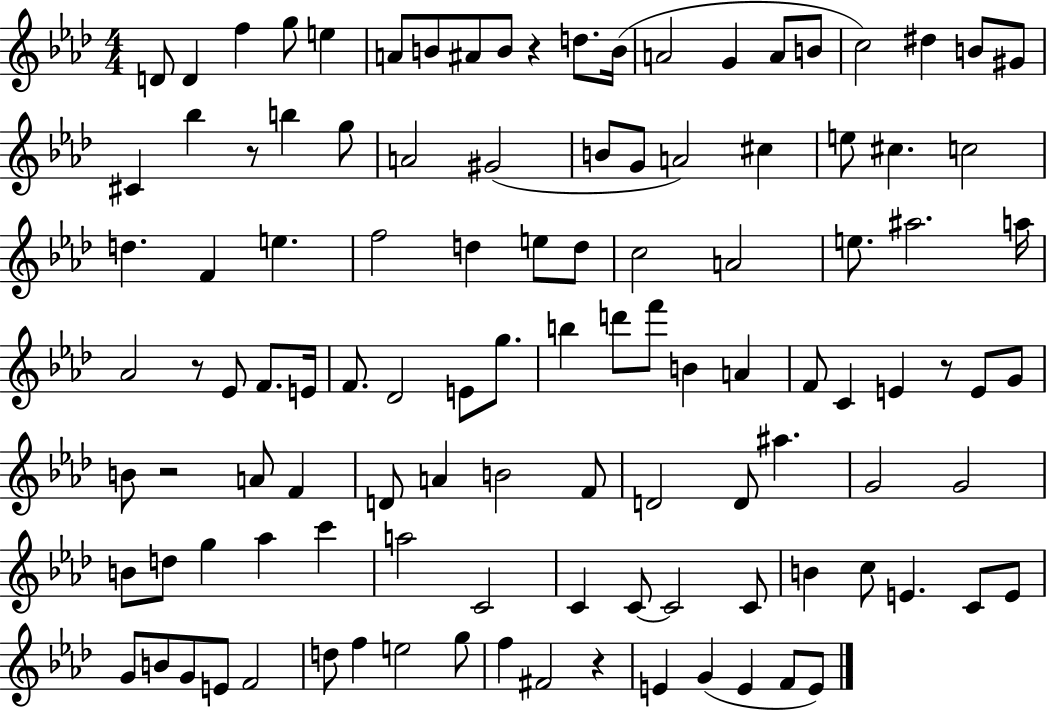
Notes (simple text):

D4/e D4/q F5/q G5/e E5/q A4/e B4/e A#4/e B4/e R/q D5/e. B4/s A4/h G4/q A4/e B4/e C5/h D#5/q B4/e G#4/e C#4/q Bb5/q R/e B5/q G5/e A4/h G#4/h B4/e G4/e A4/h C#5/q E5/e C#5/q. C5/h D5/q. F4/q E5/q. F5/h D5/q E5/e D5/e C5/h A4/h E5/e. A#5/h. A5/s Ab4/h R/e Eb4/e F4/e. E4/s F4/e. Db4/h E4/e G5/e. B5/q D6/e F6/e B4/q A4/q F4/e C4/q E4/q R/e E4/e G4/e B4/e R/h A4/e F4/q D4/e A4/q B4/h F4/e D4/h D4/e A#5/q. G4/h G4/h B4/e D5/e G5/q Ab5/q C6/q A5/h C4/h C4/q C4/e C4/h C4/e B4/q C5/e E4/q. C4/e E4/e G4/e B4/e G4/e E4/e F4/h D5/e F5/q E5/h G5/e F5/q F#4/h R/q E4/q G4/q E4/q F4/e E4/e